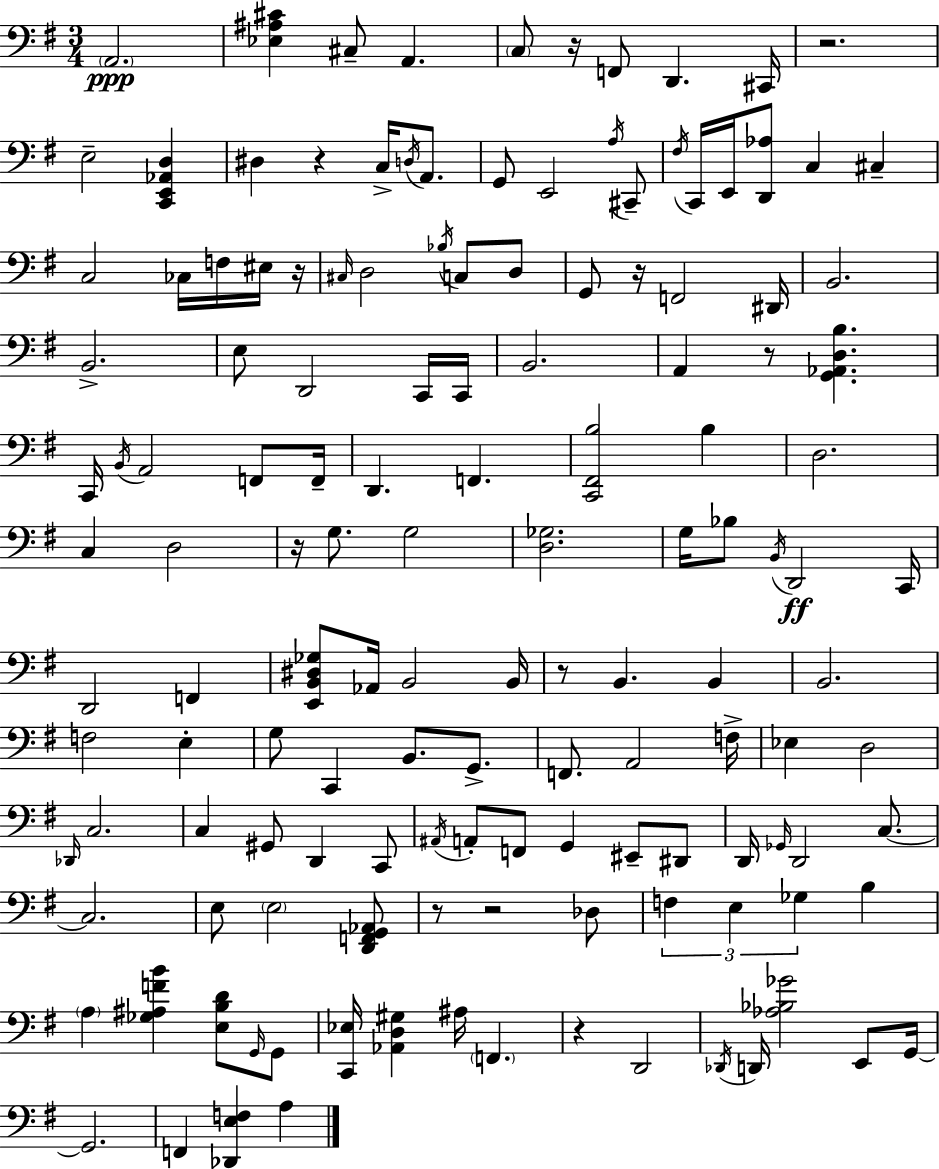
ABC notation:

X:1
T:
M:3/4
L:1/8
K:Em clef=bass
!ppp!A,,6 | [_E,^A,^C]2 !tenuto!^C, =A,,3 | C, z/2 =F,, D,,3 ^C,,/2 | z6 |
!tenuto!E,4 [C,,E,,_A,,D,]2 | ^D,2 z2 !accent!C,/2 {/=D,/2} A,,3/2 | G,, E,,4 {/A,/2} !tenuto!^C,, | {/F,/2} C,,/2 E,,/2 [D,,_A,] C,2 !tenuto!^C,2 |
C,4 _C,/2 =F,/2 ^E,/2 z/2 | {^C,/2} D,4 {/_B,/2} =C, D, | G,, z/2 =F,,4 ^D,,/2 | B,,6 |
!accent!B,,6 | E, D,,4 C,,/2 C,,/2 | B,,6 | A,,2 z [G,,_A,,D,B,]3 |
C,,/2 {/B,,/2} A,,4 =F,, !tenuto!=F,,/2 | D,,3 =F,,3 | [C,,F,,B,]4 B,2 | D,6 |
C,2 D,4 | z/2 G,3/2 G,4 | [D,_G,]6 | G,/2 _B, {/=B,,/2} !ff!D,,4 C,,/2 |
D,,4 =F,,2 | [E,,B,,^D,_G,] _A,,/2 B,,4 B,,/2 | z B,,3 B,,2 | B,,6 |
=F,4 .E,2 | G, C,,2 B,,3/2 !accent!G,,3/2 | =F,,3/2 A,,4 !accent!=F,/2 | _E,2 D,4 |
{_D,,/2} C,6 | C,2 ^G,, D,,2 C,, | {/^A,,/2} .=A,, =F,, G,,2 !tenuto!^E,, ^D,, | D,,/2 {_G,,/2} D,,4 C,3/2- |
C,6 | E, E,4 [D,,=F,,G,,_A,,] | z z4 _D, | (3=F,2 E,2 _G,2 B,2 |
A,2 [_G,^A,=FB]2 [E,B,D] {=G,,/2} =G,, | [C,,_E,]/2 [_A,,D,^G,]2 ^A,/2 =F,,3 | z2 D,,4 | {/_D,,/2} =D,,/2 [_A,_B,_G]4 E,, =G,,/2- |
G,,6 | =F,,2 [_D,,E,=F,]2 A,2 |]